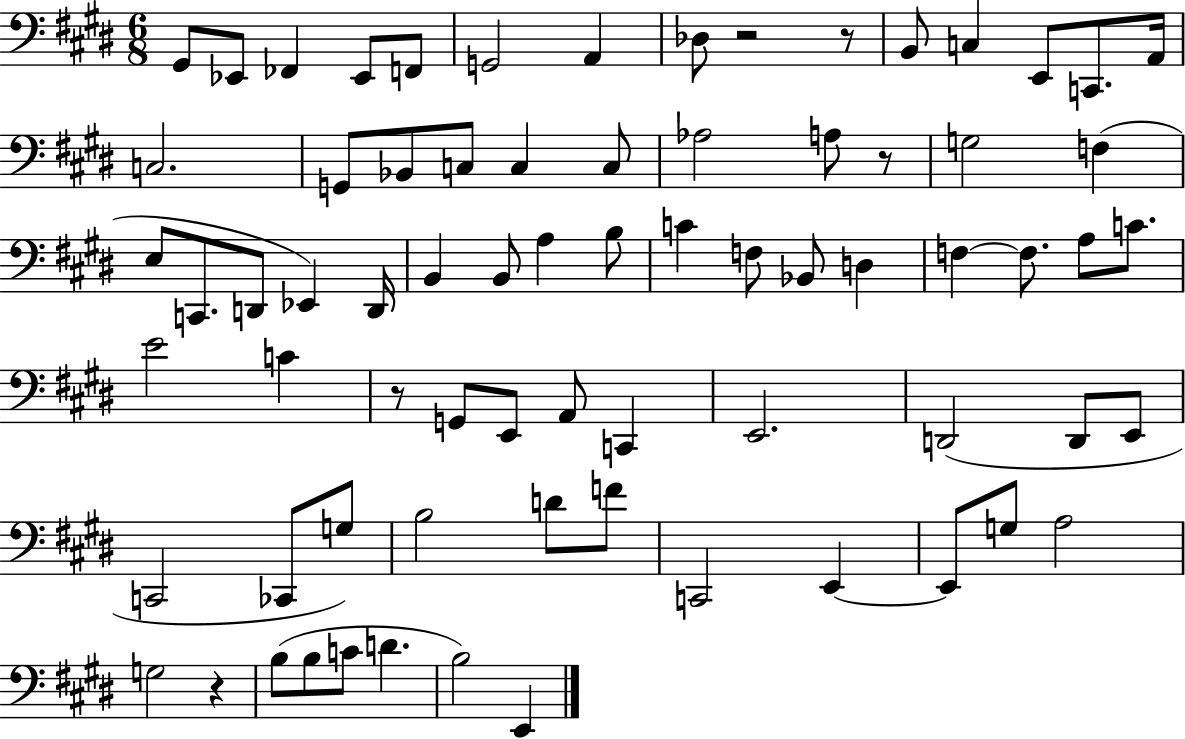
X:1
T:
M:6/8
L:1/8
K:E clef=bass
G,, _E,, _F,,2 _E,, =F,, | =G,,4 A,,2 | _D, z4 z | B,, =C,2 E,, =C,,3/2 A,,/2 |
=C,6 | =G,, _B,, =C, =C,2 =C, | _A,4 =A, z | =G,4 (=F,2 |
E, =C,,3/2 =D,, _E,,2) =D,,/2 | B,,2 B,, A,2 B, | =C2 =F, _B,, =D,2 | =F,2- =F,3/2 A, =C3/2 |
E4 =C2 | z =G,, E,, A,, =C,,2 | E,,6 | (=D,,4 =D,, E,, |
=C,,4 _C,, =G,) | B,4 =D =F | =C,,4 E,,2- | E,, =G, A,4 |
=G,4 z2 | (B, B, =C =D3 | B,4) E,,2 |]